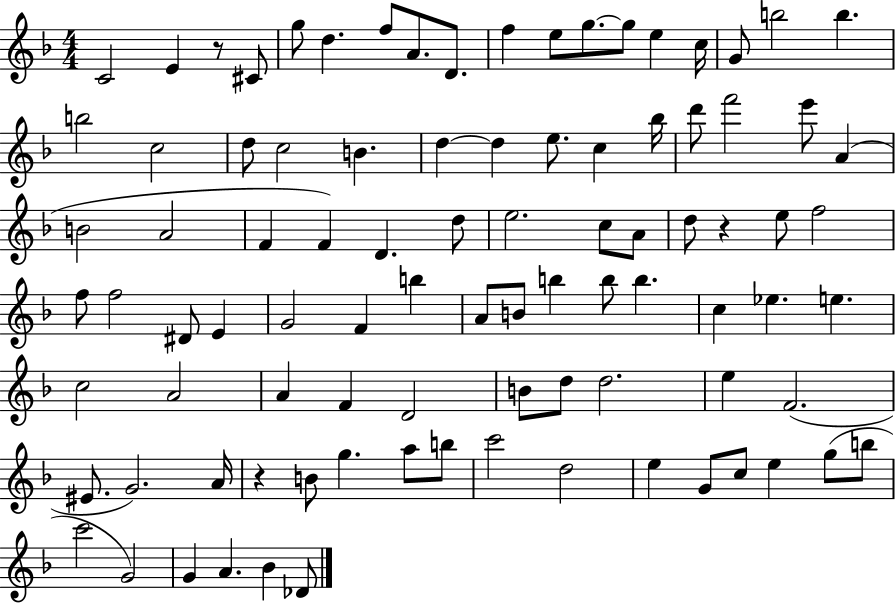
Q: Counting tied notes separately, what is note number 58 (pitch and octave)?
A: E5